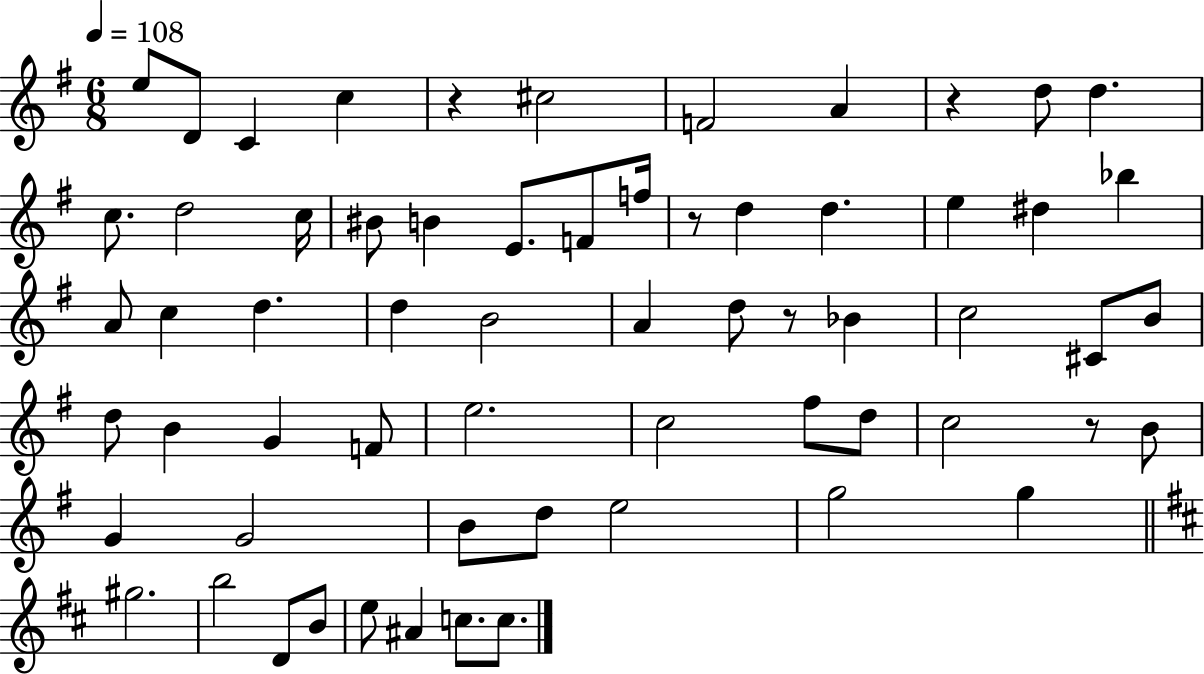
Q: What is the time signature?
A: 6/8